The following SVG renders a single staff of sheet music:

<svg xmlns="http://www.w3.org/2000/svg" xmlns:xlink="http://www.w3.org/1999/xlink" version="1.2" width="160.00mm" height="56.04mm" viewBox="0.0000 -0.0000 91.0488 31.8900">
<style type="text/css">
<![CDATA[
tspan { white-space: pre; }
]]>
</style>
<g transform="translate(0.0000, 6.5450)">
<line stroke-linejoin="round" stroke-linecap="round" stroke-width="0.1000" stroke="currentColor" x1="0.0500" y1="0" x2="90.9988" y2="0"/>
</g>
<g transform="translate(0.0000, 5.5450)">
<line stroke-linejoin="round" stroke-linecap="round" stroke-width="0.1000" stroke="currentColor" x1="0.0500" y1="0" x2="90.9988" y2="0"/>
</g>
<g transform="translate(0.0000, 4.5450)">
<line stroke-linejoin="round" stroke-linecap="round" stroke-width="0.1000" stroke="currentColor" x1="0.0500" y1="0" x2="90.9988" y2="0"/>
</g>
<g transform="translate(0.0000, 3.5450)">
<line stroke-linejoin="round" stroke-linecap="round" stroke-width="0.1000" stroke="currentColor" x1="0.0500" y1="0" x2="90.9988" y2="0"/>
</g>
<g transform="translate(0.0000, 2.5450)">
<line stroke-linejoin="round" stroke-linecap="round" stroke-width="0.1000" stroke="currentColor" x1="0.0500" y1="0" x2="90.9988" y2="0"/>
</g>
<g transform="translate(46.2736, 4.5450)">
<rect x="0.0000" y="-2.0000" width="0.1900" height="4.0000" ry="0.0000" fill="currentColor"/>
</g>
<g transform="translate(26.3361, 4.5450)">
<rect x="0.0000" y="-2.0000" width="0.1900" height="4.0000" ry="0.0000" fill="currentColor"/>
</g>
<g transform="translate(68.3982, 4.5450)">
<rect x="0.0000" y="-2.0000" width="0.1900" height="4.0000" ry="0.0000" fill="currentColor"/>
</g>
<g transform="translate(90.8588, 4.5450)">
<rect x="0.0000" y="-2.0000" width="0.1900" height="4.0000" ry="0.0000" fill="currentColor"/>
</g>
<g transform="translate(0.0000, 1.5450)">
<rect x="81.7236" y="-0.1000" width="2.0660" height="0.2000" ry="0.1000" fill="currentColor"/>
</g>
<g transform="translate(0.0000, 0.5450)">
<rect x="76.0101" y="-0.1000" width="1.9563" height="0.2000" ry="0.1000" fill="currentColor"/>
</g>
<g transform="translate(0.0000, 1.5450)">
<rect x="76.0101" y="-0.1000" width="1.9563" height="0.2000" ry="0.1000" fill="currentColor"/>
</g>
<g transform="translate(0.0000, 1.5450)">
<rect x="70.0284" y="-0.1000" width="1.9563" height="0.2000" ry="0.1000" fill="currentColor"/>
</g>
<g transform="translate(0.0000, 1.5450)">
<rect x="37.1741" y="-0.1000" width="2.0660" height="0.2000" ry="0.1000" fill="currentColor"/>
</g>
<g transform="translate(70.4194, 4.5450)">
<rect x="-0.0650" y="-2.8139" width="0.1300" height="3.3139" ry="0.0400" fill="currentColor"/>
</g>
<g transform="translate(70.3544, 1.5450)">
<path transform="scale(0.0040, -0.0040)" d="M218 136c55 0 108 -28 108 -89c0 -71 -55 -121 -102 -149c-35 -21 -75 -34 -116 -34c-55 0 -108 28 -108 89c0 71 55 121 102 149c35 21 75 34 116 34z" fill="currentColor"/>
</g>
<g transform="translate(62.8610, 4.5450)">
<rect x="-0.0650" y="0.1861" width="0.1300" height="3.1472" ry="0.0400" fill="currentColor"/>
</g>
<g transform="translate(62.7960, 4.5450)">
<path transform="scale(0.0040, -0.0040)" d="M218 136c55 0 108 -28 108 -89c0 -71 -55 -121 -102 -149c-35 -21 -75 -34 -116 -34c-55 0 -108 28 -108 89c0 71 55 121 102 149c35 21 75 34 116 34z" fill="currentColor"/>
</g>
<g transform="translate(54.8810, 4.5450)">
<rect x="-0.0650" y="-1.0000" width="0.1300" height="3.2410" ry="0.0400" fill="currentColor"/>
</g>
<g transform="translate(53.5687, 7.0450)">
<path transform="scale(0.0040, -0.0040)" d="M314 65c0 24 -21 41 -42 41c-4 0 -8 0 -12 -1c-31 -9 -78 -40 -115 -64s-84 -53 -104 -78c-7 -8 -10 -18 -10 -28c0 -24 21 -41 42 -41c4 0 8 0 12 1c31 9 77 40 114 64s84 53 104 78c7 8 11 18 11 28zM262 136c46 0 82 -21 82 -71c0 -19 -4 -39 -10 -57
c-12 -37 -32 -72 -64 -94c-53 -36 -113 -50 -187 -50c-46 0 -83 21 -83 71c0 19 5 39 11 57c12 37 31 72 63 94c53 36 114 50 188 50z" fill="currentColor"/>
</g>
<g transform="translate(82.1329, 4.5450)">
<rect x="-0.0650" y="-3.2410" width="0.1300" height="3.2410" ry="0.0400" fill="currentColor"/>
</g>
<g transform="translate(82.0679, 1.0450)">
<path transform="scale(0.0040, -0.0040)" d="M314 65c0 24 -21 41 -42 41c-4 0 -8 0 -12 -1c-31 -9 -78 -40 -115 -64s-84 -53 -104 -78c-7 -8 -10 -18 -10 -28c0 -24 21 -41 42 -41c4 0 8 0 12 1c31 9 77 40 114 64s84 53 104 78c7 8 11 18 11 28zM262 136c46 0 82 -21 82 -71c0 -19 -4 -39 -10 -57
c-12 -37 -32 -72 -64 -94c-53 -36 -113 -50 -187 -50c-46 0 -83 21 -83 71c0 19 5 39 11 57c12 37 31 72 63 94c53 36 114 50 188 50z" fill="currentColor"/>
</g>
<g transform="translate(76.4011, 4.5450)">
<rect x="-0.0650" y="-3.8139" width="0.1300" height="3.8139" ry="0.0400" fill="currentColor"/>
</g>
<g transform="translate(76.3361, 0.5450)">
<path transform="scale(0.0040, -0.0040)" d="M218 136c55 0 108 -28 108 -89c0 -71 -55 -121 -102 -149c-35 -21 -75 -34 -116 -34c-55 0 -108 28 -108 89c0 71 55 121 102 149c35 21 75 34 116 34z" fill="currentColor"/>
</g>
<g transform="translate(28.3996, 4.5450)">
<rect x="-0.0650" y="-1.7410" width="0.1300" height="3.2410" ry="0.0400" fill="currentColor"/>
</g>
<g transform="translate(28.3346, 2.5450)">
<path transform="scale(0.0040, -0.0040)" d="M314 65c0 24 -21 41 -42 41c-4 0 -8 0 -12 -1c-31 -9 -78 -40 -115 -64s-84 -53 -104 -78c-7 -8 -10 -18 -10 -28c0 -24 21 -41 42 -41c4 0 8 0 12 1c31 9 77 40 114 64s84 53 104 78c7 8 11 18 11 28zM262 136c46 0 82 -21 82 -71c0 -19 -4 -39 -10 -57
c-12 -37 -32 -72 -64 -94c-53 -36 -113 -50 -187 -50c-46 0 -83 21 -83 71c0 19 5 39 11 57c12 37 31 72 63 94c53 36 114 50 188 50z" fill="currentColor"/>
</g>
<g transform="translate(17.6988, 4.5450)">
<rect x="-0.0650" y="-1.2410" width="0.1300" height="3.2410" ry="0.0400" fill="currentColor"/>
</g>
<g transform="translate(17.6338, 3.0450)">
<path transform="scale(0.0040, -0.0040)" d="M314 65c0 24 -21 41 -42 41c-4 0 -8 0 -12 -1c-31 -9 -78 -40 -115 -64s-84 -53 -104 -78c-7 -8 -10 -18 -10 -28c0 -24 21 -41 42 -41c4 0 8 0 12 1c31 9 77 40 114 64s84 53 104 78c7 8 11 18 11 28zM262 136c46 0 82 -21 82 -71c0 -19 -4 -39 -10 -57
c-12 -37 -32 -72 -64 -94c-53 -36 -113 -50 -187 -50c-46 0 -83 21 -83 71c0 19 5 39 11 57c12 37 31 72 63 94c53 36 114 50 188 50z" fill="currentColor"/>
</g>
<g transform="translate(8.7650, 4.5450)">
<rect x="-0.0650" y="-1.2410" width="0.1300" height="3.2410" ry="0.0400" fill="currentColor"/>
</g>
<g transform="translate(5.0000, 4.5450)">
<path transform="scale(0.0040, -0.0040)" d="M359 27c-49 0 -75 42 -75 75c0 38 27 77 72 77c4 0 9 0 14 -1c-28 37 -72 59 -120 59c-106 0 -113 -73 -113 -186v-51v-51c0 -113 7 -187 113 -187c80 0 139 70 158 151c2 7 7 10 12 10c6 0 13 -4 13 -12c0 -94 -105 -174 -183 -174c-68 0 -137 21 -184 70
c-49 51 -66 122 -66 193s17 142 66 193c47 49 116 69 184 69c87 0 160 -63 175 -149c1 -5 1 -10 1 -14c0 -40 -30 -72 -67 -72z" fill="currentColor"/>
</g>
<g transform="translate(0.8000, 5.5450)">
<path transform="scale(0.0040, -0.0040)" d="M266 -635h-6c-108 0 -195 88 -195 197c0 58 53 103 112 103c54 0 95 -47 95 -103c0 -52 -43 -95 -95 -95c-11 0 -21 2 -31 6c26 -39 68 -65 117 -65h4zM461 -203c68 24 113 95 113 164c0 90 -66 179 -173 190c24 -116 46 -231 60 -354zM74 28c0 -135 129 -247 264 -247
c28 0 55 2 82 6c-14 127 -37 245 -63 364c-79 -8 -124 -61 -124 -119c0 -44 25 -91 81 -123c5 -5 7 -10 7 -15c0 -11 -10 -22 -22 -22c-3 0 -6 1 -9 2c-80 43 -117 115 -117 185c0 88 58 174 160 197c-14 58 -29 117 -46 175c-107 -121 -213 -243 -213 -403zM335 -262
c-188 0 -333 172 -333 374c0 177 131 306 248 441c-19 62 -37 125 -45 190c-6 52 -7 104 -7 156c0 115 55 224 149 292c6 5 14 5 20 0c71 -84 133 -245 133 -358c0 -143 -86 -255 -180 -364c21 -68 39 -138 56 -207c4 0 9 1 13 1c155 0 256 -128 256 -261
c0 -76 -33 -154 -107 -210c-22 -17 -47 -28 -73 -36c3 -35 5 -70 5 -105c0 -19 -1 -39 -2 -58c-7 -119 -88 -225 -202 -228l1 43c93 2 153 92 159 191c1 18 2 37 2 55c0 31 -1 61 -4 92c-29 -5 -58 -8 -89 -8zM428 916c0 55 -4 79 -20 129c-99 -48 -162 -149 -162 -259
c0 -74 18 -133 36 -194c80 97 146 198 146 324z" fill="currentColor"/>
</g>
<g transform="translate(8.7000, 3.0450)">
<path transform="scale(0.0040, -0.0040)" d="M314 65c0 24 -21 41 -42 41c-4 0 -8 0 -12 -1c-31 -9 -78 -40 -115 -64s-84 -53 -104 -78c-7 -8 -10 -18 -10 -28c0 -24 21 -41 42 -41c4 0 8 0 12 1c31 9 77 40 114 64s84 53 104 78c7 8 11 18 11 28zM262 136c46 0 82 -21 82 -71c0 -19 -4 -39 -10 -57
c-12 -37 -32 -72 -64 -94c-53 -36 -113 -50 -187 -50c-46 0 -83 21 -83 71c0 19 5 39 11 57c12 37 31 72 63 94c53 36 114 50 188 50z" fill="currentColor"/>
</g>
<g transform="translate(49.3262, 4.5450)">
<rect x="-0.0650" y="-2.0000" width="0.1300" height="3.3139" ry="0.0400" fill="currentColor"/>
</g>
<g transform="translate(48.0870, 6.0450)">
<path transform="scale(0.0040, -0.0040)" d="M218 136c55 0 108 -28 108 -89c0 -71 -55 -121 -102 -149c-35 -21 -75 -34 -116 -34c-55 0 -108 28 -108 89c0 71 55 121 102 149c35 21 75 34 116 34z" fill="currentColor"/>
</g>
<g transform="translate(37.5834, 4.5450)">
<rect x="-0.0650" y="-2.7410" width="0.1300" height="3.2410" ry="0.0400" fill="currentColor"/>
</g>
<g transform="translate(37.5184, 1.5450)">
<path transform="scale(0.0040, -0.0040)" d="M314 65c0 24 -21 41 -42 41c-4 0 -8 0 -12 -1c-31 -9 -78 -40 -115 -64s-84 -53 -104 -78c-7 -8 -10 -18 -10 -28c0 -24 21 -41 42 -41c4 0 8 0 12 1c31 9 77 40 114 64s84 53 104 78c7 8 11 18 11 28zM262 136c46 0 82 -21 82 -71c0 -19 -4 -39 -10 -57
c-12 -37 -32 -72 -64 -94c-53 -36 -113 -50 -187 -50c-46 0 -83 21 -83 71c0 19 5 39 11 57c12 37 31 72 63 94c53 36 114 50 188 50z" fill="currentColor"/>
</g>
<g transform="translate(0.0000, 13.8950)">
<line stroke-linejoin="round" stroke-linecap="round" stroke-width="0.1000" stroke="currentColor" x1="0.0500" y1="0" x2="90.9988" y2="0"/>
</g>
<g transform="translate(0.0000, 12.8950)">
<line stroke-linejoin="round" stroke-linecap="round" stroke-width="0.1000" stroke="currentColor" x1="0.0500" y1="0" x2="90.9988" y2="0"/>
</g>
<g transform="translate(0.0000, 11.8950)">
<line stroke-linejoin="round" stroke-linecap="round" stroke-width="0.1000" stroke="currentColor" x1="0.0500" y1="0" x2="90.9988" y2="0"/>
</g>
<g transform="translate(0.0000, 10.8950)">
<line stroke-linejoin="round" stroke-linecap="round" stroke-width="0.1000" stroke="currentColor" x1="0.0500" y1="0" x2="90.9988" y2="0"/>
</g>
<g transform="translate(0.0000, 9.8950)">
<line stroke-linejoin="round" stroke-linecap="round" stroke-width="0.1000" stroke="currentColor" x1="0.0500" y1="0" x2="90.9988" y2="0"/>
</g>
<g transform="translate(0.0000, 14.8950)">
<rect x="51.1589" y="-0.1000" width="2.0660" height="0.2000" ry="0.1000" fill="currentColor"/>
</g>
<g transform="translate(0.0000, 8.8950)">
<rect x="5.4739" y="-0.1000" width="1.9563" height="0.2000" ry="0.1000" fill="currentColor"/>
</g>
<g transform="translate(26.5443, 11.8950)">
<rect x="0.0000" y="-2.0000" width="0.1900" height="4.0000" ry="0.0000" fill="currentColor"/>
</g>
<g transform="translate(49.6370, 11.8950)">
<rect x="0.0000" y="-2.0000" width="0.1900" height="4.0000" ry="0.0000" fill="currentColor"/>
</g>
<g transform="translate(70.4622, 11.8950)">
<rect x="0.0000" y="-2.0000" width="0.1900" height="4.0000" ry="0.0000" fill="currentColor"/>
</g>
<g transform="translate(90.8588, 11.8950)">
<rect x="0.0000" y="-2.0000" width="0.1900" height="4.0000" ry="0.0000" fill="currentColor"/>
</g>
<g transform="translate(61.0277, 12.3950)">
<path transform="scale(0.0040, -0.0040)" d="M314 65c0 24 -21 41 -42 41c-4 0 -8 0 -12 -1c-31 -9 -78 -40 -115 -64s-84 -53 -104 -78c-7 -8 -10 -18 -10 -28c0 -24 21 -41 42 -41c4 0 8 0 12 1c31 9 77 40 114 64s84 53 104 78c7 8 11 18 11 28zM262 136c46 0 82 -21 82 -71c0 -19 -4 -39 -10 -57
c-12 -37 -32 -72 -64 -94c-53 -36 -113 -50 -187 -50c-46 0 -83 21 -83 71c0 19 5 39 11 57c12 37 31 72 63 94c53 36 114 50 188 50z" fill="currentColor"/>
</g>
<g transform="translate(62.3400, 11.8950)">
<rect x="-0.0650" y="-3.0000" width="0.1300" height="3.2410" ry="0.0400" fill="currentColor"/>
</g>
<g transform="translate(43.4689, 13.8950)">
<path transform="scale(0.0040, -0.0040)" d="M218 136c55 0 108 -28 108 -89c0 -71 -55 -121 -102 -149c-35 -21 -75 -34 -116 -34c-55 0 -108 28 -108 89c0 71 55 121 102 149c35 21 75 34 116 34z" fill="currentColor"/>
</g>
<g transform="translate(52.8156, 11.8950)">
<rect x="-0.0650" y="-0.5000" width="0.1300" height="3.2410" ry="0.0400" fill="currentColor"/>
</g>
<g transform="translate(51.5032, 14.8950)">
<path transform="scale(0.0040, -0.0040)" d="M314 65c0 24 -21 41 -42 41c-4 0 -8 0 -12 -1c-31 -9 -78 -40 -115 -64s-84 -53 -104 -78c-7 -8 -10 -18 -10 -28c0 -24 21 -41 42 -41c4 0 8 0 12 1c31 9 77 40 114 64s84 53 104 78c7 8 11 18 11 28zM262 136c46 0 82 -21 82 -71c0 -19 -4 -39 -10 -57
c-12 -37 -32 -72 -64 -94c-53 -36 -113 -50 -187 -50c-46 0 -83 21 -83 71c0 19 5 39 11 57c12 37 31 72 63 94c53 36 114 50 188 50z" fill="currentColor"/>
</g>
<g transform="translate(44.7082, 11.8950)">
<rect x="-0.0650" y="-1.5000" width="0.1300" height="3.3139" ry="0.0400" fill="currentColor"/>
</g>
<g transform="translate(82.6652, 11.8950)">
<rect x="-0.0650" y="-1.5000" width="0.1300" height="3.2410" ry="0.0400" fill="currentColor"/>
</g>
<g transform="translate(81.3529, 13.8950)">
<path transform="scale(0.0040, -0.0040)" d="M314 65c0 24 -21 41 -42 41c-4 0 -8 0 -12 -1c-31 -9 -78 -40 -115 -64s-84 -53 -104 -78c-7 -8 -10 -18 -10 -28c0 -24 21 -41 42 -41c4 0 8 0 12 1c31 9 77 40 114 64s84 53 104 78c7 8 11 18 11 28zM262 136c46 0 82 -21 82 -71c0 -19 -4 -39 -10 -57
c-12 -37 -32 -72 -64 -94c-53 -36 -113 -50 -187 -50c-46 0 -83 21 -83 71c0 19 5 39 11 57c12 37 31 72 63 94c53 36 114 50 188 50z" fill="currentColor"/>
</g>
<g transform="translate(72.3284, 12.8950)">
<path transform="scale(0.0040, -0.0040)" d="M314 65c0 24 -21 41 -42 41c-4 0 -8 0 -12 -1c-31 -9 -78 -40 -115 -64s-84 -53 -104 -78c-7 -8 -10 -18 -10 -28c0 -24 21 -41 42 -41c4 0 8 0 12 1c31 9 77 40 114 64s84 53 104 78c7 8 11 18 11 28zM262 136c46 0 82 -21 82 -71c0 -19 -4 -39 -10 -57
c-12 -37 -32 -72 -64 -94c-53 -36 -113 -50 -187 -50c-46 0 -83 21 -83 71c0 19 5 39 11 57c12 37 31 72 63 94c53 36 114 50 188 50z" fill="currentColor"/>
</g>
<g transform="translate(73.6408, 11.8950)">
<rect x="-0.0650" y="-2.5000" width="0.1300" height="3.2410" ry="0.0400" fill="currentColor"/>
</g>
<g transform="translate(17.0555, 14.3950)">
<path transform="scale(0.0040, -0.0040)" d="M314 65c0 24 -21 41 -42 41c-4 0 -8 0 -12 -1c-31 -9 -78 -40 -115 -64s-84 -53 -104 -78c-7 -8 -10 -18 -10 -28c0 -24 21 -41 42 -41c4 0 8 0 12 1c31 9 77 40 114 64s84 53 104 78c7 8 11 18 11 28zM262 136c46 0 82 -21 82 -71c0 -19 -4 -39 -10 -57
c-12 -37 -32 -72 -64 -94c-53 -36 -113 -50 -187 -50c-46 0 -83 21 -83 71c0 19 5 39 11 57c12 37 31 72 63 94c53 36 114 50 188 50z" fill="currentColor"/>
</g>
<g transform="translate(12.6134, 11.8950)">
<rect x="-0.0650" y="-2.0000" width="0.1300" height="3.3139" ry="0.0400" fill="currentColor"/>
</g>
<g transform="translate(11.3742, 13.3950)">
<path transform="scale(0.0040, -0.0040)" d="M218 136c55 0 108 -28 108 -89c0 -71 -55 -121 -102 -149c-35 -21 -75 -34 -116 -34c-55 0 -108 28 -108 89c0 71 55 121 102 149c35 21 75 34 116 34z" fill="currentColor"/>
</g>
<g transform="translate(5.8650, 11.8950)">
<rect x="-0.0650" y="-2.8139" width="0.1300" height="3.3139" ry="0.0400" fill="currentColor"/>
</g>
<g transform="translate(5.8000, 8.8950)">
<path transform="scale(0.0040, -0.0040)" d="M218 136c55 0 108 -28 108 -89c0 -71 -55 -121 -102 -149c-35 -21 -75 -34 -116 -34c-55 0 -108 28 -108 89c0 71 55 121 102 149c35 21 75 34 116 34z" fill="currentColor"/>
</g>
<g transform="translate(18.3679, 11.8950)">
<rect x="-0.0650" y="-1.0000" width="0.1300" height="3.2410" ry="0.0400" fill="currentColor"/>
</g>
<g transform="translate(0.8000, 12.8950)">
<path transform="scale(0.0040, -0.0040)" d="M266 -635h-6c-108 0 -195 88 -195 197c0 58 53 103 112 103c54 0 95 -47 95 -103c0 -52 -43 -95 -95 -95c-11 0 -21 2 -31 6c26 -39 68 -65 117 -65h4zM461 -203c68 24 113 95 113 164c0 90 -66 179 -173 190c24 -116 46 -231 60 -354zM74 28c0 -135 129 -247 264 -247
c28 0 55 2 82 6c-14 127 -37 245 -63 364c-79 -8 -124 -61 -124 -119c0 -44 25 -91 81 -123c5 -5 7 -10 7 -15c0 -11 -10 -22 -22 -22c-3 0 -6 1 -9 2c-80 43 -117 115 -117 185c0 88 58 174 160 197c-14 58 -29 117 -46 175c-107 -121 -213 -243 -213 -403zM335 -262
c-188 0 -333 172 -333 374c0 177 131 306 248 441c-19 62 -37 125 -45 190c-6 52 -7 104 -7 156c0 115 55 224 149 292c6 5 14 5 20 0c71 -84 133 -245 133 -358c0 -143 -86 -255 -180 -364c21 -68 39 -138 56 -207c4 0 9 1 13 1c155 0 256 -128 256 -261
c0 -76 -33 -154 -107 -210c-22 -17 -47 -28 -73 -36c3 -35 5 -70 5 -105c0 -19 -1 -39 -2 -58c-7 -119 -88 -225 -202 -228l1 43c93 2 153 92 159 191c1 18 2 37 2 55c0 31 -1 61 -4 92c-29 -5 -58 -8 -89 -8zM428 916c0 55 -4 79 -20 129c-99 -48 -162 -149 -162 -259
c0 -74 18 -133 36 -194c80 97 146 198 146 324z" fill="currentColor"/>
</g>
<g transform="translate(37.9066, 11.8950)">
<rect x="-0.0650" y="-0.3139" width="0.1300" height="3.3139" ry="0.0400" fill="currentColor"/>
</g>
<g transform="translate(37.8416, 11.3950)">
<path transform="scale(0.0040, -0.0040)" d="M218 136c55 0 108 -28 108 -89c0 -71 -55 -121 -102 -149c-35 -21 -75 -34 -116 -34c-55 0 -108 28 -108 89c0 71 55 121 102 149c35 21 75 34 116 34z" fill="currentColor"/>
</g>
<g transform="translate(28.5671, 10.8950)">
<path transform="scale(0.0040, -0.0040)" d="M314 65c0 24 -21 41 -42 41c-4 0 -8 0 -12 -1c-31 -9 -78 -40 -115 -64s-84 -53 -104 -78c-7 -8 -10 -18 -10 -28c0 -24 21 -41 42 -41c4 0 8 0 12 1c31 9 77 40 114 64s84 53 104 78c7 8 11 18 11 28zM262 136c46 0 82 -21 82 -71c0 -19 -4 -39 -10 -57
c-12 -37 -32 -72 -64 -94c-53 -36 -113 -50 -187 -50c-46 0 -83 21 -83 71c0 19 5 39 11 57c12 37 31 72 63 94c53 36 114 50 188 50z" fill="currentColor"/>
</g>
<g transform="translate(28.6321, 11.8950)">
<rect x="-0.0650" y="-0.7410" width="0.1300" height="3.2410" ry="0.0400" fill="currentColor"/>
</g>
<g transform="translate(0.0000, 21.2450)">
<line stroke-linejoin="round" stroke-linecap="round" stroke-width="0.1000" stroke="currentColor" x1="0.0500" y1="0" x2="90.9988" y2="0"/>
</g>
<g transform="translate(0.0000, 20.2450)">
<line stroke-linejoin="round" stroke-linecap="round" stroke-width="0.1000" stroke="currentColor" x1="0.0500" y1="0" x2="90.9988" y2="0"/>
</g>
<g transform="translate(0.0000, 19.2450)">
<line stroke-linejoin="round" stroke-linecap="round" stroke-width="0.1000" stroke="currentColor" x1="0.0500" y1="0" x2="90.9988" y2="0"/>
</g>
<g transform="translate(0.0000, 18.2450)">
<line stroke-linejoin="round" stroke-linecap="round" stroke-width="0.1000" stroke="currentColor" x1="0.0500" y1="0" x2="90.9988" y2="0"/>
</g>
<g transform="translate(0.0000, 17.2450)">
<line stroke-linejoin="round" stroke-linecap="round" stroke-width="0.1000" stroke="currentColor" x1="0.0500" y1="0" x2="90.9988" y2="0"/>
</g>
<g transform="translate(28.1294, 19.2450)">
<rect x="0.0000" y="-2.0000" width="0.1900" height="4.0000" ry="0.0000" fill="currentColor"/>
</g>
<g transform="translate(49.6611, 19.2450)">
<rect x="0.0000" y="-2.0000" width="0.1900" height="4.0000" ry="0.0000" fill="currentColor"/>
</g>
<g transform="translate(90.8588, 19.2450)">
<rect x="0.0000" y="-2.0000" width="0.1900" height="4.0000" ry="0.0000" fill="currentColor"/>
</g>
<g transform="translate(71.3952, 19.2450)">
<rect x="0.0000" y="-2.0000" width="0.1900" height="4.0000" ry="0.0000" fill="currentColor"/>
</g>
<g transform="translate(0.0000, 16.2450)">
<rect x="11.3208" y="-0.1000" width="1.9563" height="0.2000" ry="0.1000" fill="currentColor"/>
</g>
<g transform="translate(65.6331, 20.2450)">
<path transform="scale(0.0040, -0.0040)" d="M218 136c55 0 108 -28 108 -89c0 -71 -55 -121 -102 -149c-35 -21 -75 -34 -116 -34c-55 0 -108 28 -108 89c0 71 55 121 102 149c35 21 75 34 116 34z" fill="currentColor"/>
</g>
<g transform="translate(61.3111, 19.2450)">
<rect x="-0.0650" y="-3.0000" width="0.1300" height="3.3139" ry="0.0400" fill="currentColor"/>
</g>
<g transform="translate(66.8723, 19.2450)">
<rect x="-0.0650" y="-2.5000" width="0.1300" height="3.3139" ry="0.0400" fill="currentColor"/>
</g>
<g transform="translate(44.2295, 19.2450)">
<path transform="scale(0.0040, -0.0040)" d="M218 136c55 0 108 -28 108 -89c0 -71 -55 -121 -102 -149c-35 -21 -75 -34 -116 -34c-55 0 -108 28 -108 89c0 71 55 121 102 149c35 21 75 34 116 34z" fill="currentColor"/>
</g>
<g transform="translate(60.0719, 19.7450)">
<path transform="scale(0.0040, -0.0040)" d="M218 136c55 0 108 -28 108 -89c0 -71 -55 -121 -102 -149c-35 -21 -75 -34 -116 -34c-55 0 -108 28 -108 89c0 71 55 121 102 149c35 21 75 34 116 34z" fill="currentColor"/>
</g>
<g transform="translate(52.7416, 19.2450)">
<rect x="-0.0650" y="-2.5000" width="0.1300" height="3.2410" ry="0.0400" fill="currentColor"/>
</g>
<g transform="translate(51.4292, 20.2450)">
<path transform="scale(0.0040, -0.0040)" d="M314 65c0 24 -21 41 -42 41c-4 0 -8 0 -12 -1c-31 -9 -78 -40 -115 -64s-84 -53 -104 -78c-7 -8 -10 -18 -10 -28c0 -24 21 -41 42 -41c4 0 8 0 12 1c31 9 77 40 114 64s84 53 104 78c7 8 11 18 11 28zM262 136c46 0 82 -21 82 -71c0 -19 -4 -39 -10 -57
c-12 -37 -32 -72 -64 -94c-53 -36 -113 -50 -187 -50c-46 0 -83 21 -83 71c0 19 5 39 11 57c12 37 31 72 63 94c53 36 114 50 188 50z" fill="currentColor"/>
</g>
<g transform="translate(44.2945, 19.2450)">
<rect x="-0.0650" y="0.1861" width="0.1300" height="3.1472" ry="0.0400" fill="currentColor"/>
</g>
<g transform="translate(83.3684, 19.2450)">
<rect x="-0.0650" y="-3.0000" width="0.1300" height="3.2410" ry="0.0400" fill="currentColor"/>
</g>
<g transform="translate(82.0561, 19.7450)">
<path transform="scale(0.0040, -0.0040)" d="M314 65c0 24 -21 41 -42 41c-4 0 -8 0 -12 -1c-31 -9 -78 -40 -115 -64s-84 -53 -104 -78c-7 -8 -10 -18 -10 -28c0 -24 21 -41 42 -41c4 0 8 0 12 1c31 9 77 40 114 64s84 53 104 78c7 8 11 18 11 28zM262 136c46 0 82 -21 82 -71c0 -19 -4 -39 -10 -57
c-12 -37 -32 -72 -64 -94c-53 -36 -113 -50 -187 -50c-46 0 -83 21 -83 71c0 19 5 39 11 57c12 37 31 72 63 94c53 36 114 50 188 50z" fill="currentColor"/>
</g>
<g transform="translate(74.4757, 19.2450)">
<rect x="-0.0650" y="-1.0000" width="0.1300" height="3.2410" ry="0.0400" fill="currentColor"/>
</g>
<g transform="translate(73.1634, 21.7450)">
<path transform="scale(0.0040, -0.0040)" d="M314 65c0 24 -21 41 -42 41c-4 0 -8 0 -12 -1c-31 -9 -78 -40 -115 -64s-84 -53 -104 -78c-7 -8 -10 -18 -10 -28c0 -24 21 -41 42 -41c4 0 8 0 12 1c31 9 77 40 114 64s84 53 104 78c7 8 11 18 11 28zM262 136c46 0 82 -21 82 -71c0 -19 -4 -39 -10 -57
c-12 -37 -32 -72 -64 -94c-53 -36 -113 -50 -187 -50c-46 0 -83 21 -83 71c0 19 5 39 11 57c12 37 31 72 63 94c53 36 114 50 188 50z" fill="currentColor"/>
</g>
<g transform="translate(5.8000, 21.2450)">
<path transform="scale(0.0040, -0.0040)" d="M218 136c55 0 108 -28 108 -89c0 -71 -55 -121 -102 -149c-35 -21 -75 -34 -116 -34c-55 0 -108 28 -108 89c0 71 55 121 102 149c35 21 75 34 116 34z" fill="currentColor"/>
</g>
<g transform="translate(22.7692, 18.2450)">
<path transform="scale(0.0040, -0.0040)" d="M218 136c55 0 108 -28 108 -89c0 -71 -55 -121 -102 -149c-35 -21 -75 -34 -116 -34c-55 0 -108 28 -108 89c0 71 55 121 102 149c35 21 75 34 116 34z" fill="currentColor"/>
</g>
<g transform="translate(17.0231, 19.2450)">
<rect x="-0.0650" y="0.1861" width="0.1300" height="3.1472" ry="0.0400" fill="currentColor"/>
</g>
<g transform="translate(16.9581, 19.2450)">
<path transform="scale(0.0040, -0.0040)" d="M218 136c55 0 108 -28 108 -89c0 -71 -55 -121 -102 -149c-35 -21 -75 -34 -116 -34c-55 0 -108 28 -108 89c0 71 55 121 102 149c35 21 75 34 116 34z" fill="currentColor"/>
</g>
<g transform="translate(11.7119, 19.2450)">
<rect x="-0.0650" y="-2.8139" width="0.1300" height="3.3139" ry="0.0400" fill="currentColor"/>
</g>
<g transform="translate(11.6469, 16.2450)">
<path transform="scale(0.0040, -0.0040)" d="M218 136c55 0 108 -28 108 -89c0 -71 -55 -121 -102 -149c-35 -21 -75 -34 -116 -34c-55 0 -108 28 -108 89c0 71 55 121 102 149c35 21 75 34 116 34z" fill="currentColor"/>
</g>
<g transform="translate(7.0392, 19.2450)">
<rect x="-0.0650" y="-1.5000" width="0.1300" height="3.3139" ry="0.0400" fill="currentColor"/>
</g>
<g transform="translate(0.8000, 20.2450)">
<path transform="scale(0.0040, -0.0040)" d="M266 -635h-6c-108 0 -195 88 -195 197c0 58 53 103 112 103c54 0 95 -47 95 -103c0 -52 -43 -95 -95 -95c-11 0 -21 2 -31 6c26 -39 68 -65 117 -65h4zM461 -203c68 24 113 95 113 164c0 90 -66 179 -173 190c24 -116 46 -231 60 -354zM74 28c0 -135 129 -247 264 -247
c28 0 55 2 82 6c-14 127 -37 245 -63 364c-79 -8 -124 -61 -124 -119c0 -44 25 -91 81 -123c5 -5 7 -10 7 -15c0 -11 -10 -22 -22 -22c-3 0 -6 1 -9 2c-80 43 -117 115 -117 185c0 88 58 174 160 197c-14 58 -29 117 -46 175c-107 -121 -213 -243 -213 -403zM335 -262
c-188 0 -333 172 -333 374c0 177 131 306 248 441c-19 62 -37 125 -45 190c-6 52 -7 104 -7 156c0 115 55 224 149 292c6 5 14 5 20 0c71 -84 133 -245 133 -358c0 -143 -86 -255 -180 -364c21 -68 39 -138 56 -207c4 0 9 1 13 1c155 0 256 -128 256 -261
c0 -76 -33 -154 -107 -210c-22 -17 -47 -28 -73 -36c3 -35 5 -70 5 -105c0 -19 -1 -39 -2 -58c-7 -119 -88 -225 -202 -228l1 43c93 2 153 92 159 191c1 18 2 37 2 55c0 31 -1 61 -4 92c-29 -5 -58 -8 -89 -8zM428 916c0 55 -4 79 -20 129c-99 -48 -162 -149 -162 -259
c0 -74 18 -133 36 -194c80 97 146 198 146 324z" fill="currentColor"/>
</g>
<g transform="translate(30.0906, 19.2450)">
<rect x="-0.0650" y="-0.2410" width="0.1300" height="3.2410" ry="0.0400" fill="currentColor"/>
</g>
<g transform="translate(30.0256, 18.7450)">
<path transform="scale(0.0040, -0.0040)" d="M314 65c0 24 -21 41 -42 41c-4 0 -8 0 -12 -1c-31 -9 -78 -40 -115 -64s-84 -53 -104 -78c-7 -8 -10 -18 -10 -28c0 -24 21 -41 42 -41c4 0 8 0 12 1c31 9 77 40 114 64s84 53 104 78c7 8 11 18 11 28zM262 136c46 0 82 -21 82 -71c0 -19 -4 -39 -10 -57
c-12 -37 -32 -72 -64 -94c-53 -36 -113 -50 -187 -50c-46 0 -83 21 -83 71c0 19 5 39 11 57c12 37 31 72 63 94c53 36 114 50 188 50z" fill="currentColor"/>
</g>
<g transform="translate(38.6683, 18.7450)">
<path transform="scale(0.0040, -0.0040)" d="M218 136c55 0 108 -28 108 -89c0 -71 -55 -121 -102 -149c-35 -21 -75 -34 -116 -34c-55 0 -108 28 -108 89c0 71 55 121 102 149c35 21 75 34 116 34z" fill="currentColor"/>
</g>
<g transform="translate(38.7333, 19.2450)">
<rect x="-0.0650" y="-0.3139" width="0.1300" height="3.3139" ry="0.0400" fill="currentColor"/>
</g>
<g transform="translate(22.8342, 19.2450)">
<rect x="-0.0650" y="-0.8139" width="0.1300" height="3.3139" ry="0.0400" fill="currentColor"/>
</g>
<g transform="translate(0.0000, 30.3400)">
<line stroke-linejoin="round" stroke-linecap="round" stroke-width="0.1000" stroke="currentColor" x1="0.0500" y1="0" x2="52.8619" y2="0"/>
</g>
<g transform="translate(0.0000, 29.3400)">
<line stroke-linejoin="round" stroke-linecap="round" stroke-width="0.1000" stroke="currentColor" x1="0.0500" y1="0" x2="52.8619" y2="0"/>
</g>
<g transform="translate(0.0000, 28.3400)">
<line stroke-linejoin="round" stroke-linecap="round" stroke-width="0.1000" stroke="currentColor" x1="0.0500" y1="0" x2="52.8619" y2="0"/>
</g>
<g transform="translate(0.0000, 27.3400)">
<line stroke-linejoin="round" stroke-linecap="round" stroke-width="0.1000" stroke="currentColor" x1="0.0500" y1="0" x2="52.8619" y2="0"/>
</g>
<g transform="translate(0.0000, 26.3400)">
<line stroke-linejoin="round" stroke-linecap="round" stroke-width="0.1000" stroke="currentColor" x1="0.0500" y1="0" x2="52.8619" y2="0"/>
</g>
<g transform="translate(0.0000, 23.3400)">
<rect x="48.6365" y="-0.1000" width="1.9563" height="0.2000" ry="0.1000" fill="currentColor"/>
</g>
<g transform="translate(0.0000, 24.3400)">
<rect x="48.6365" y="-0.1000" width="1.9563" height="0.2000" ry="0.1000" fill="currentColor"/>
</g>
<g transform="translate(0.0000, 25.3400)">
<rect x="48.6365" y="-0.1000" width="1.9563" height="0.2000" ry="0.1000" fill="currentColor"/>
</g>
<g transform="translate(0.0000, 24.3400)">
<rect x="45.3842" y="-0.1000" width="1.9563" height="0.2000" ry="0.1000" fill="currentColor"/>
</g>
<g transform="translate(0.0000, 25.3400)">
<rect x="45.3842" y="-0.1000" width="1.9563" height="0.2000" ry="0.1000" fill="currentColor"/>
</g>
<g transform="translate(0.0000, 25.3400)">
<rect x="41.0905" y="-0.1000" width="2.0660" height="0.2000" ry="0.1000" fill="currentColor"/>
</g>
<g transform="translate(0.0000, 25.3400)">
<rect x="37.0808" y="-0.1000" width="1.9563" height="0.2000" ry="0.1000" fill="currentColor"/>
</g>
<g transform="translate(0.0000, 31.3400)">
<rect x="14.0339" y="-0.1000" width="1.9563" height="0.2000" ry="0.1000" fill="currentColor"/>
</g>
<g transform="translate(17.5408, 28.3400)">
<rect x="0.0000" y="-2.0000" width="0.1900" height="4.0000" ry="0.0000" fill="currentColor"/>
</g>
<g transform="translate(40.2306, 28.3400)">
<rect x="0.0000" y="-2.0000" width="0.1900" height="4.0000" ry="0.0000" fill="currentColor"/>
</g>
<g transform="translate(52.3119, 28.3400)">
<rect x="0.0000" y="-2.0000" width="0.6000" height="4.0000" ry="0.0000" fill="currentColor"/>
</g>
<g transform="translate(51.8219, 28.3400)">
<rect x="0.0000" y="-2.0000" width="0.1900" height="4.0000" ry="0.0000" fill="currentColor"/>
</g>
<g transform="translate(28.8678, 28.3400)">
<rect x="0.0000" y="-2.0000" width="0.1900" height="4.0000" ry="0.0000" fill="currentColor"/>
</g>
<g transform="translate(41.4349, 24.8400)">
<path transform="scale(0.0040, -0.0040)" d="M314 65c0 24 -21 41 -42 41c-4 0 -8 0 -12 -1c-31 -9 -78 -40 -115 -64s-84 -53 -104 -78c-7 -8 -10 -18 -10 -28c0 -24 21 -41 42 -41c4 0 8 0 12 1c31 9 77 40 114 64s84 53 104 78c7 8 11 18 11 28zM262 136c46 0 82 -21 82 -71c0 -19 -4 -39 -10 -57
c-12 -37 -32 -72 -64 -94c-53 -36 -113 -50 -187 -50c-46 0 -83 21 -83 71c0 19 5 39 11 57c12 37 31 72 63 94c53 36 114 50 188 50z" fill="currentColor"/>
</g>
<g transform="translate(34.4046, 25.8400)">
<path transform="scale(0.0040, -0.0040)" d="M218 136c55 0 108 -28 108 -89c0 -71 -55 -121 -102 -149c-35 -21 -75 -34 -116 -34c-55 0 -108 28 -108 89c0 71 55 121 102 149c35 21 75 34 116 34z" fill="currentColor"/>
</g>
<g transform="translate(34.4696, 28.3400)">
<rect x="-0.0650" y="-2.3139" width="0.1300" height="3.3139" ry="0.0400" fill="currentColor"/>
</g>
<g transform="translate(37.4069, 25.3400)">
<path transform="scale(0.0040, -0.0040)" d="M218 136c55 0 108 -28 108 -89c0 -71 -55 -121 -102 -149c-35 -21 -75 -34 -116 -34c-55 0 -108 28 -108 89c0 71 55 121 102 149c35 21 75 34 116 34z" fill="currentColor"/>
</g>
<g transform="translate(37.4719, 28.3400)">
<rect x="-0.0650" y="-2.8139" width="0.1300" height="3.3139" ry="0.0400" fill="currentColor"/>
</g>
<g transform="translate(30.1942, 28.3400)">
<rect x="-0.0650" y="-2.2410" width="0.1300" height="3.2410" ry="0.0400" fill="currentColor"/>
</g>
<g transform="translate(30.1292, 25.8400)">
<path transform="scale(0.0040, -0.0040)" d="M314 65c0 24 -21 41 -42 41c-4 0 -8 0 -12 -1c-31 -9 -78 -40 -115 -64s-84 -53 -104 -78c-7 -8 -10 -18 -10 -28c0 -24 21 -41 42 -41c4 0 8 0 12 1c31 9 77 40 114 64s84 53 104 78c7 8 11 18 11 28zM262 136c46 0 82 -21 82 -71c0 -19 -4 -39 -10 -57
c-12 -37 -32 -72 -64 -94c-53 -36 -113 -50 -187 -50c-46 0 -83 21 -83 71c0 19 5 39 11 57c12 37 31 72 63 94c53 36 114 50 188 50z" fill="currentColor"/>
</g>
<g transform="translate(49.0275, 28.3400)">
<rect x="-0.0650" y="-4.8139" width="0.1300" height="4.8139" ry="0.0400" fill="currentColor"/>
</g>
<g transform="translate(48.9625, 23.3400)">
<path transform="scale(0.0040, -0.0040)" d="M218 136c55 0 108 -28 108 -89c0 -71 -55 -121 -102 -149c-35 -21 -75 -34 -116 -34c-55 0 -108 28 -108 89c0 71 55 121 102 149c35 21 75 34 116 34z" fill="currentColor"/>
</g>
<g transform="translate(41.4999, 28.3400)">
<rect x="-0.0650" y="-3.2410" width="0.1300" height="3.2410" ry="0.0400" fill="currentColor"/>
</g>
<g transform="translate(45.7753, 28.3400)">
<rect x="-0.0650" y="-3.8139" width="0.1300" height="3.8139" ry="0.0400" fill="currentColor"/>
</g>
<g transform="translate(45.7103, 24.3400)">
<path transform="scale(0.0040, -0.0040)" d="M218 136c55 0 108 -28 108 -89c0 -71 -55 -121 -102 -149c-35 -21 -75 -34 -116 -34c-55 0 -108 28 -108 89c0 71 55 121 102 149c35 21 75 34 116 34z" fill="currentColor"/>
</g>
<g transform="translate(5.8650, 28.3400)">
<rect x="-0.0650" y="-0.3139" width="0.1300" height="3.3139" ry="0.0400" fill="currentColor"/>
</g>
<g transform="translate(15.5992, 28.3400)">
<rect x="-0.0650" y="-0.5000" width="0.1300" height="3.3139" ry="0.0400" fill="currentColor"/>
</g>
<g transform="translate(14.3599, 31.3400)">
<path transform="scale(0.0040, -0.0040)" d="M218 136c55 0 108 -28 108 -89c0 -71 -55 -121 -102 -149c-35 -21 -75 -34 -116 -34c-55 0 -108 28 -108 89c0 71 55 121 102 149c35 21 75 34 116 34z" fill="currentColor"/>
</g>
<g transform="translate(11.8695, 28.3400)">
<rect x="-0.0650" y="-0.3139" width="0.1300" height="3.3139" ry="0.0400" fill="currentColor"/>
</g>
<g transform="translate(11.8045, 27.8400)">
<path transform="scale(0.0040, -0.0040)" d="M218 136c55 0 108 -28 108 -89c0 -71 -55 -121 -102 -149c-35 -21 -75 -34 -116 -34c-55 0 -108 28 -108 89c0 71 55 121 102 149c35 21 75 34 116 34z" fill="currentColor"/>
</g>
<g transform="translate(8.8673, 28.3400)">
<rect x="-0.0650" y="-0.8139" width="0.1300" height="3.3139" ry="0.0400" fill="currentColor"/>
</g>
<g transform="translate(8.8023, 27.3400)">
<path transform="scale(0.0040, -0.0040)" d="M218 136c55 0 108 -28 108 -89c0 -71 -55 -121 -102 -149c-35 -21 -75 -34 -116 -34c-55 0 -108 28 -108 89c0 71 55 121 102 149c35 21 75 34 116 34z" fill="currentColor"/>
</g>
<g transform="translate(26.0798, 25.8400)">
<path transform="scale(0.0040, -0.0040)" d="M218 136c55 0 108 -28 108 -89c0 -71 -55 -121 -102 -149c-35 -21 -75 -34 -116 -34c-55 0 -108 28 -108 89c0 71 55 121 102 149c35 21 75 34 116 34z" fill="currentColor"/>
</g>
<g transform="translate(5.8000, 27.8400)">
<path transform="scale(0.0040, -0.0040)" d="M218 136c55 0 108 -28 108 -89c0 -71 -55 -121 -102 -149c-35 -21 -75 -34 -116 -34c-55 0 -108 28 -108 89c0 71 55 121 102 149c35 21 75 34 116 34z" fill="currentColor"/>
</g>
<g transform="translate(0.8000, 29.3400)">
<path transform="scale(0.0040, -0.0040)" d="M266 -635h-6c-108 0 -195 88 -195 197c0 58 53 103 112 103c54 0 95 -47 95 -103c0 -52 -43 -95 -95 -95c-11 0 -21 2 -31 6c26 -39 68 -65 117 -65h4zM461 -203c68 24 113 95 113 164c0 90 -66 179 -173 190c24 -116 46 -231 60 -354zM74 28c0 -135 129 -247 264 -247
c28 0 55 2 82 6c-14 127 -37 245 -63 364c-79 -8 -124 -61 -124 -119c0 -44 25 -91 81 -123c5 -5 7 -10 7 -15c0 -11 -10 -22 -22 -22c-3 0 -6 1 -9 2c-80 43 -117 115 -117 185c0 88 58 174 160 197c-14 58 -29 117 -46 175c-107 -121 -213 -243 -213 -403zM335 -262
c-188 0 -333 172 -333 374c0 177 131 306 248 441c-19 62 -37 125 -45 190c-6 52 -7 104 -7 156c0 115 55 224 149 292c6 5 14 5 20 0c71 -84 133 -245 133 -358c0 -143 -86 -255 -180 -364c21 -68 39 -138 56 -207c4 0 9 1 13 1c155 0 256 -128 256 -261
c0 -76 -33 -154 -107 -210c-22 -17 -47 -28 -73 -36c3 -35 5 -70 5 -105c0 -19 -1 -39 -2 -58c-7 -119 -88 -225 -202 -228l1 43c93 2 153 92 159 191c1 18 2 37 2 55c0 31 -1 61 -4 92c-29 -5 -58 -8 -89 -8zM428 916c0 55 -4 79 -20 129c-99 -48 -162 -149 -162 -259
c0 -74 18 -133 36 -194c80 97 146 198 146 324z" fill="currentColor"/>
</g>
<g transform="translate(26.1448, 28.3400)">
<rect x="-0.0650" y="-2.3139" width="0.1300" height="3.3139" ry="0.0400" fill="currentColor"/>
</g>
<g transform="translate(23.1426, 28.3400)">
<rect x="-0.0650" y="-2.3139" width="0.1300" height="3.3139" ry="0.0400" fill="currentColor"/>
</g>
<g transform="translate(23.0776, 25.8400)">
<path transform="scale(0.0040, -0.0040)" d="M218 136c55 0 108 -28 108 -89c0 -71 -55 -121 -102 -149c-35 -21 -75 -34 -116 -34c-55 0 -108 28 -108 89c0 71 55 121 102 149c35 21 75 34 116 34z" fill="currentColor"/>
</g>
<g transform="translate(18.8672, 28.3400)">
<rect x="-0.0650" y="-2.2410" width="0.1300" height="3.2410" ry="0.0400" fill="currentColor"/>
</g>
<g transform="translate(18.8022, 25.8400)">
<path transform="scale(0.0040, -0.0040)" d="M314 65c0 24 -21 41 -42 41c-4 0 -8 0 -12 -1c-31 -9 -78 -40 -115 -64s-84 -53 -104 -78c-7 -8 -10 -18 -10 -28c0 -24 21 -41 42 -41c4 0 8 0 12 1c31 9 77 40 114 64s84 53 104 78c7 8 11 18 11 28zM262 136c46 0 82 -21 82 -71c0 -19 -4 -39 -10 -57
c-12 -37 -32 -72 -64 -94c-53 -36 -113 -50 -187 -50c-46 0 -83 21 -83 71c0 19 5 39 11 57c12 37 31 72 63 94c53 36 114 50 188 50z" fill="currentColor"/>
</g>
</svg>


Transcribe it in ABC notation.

X:1
T:
M:C
L:1/8
K:C
e4 e4 | f4 a4 | F2 D4 B2 | a2 c'2 b4 |
a2 F2 D4 | d4 c2 E2 | C4 A4 | G4 E4 |
E2 a2 B2 d2 | c4 c2 B2 | G4 A2 G2 | D4 A4 |
c2 d2 c2 C2 | g4 g2 g2 | g4 g2 a2 | b4 c'2 e'2 |]